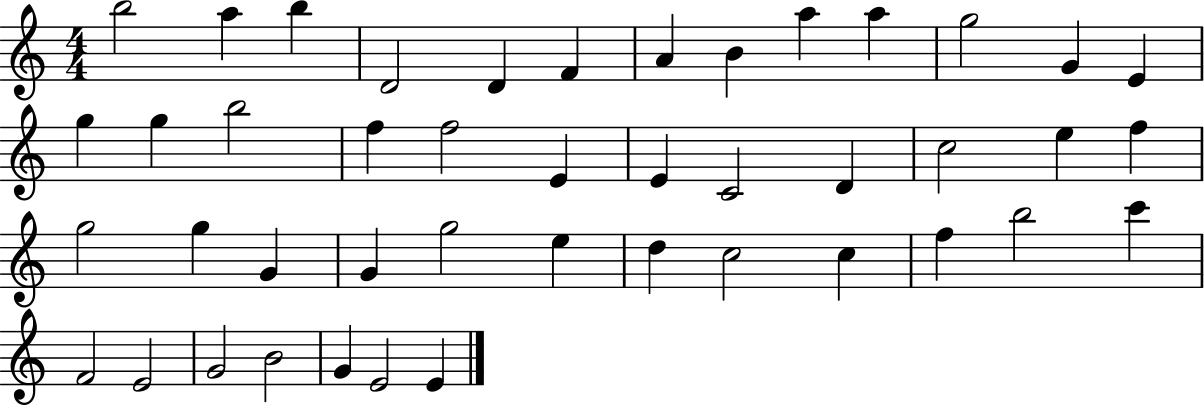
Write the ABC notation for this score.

X:1
T:
M:4/4
L:1/8
K:C
b4 a2 b2 | D4 D2 F2 | A2 B2 a2 a2 | g4 G2 E2 |
g2 g2 b4 | f2 f4 E2 | E2 C4 D2 | c4 e2 f2 |
g4 g2 G2 | G2 g4 e2 | d2 c4 c2 | f2 b4 c'2 |
F4 E4 | G4 B4 | G2 E4 E2 |]